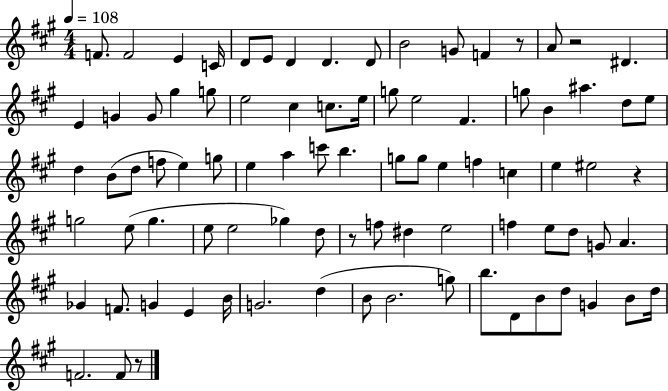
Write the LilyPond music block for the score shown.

{
  \clef treble
  \numericTimeSignature
  \time 4/4
  \key a \major
  \tempo 4 = 108
  f'8. f'2 e'4 c'16 | d'8 e'8 d'4 d'4. d'8 | b'2 g'8 f'4 r8 | a'8 r2 dis'4. | \break e'4 g'4 g'8 gis''4 g''8 | e''2 cis''4 c''8. e''16 | g''8 e''2 fis'4. | g''8 b'4 ais''4. d''8 e''8 | \break d''4 b'8( d''8 f''8 e''4) g''8 | e''4 a''4 c'''8 b''4. | g''8 g''8 e''4 f''4 c''4 | e''4 eis''2 r4 | \break g''2 e''8( g''4. | e''8 e''2 ges''4) d''8 | r8 f''8 dis''4 e''2 | f''4 e''8 d''8 g'8 a'4. | \break ges'4 f'8. g'4 e'4 b'16 | g'2. d''4( | b'8 b'2. g''8) | b''8. d'8 b'8 d''8 g'4 b'8 d''16 | \break f'2. f'8 r8 | \bar "|."
}